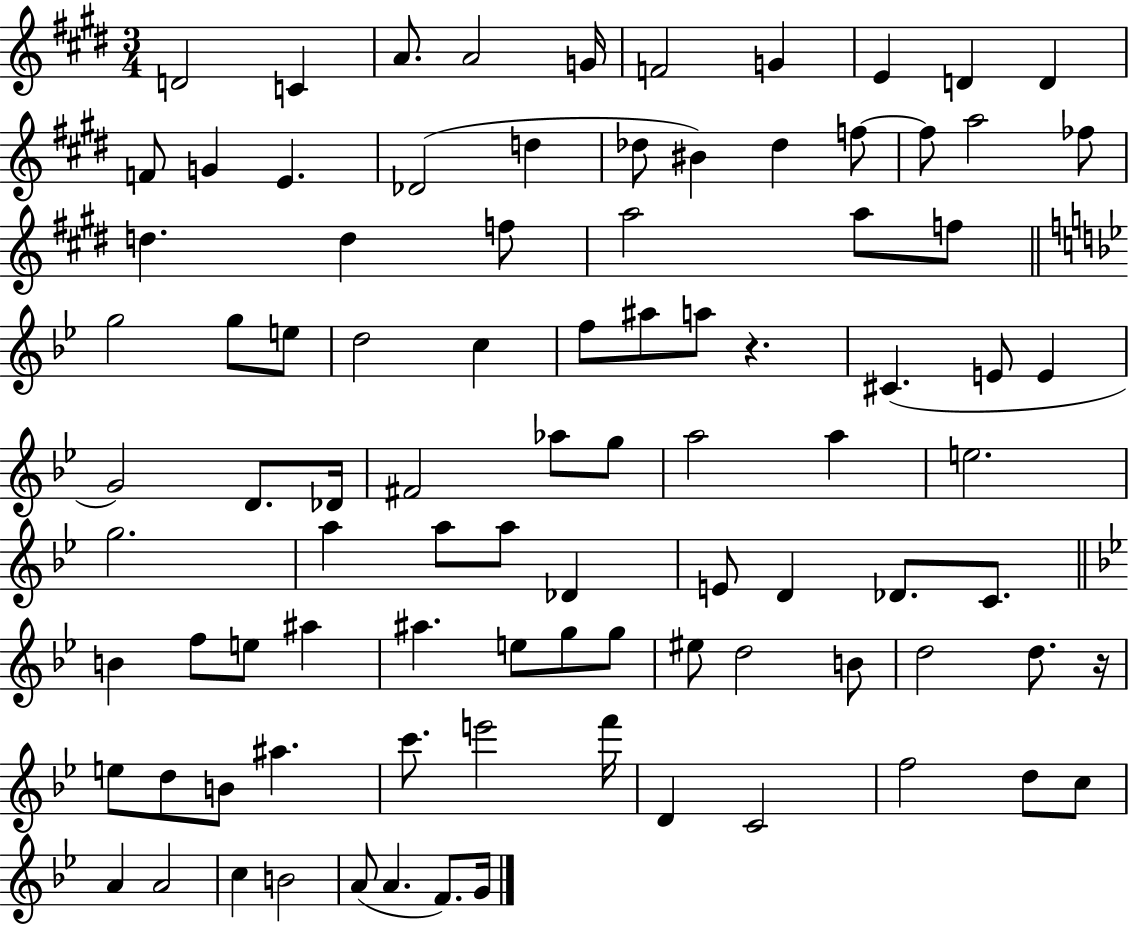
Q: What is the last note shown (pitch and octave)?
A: G4